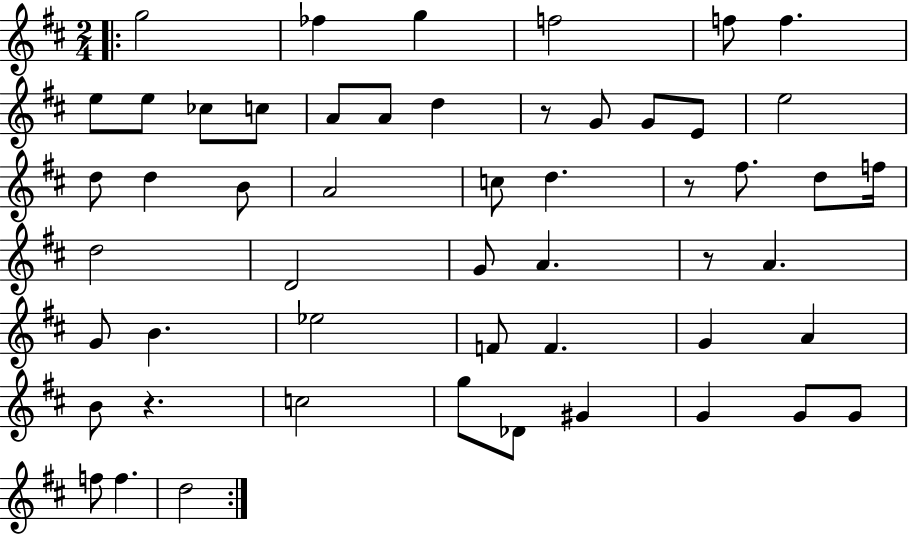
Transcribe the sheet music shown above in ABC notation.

X:1
T:
M:2/4
L:1/8
K:D
|: g4 | _f2 g2 | =f4 | =f =f3 |
e e _c =c | A A d2 | z G G E | e4 |
d d2 B | A4 | =c d3 | z f3/2 d =f/2 |
d4 | D4 | G A3 | z A3 |
G B3 | _e4 | =F =F3 | G2 A2 |
B z3 | =c4 | g _D ^G2 | G2 G G |
=f =f3 | d4 :|